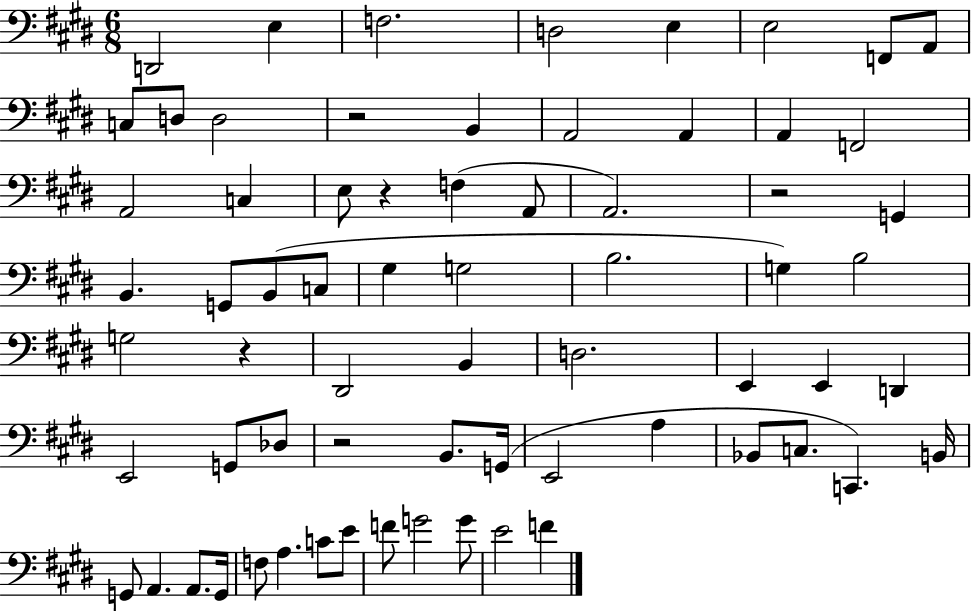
{
  \clef bass
  \numericTimeSignature
  \time 6/8
  \key e \major
  d,2 e4 | f2. | d2 e4 | e2 f,8 a,8 | \break c8 d8 d2 | r2 b,4 | a,2 a,4 | a,4 f,2 | \break a,2 c4 | e8 r4 f4( a,8 | a,2.) | r2 g,4 | \break b,4. g,8 b,8( c8 | gis4 g2 | b2. | g4) b2 | \break g2 r4 | dis,2 b,4 | d2. | e,4 e,4 d,4 | \break e,2 g,8 des8 | r2 b,8. g,16( | e,2 a4 | bes,8 c8. c,4.) b,16 | \break g,8 a,4. a,8. g,16 | f8 a4. c'8 e'8 | f'8 g'2 g'8 | e'2 f'4 | \break \bar "|."
}